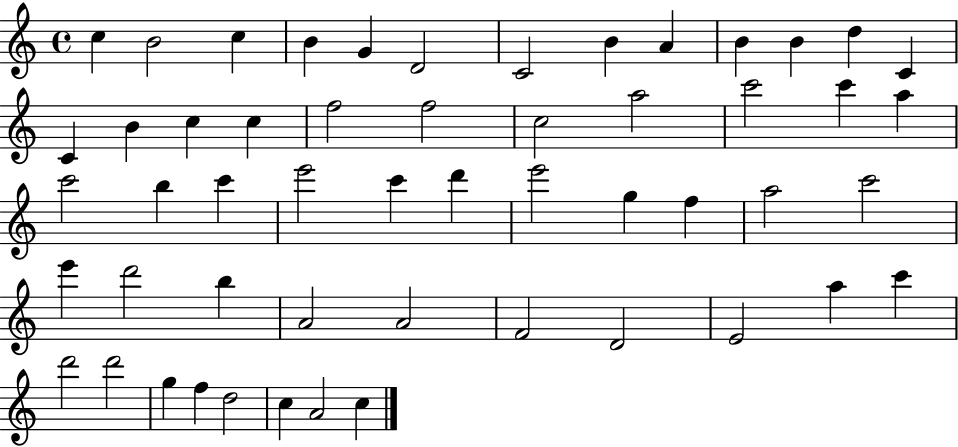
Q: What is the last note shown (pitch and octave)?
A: C5